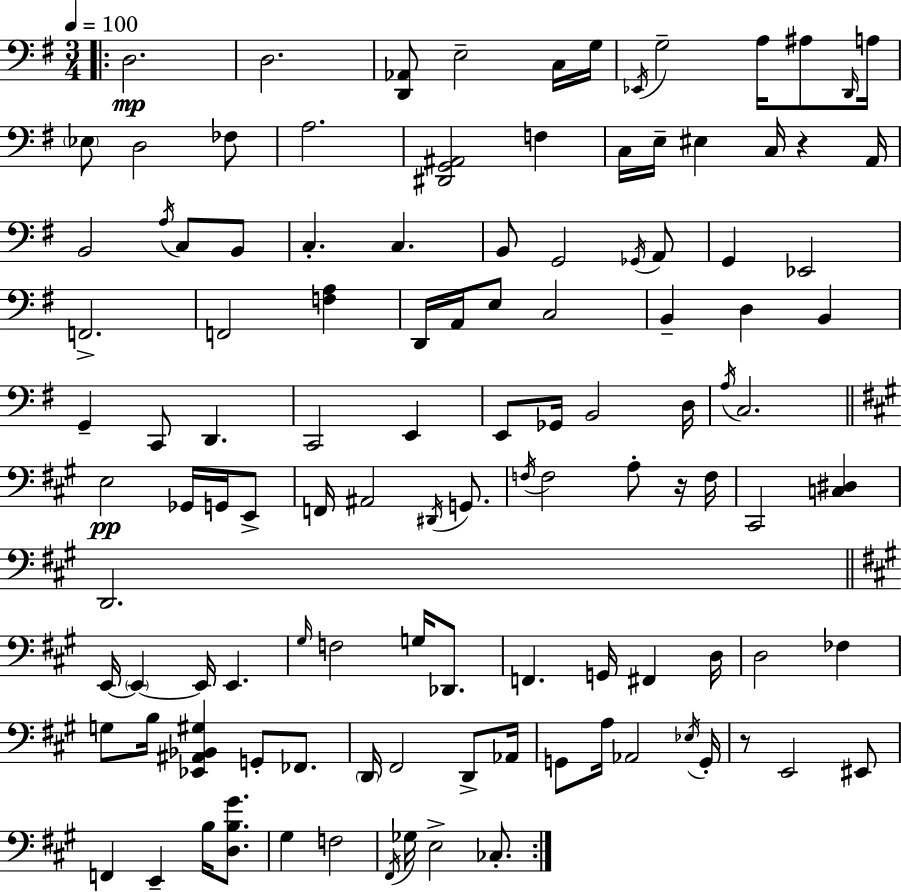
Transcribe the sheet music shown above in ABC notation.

X:1
T:
M:3/4
L:1/8
Q:1/4=100
K:G clef=bass
|: !mp!D,6 | D,6 | [D,,_A,,] !tenuto!E,4 C,/2 G,/2 | {/_E,,/2} !tenuto!G,4 A,/2 ^A, {D,,/2} =A,/2 |
_E, D,4 _F, | A,6 | [^D,,G,,^A,,]4 =F,2 | C,/2 !tenuto!E,/2 ^E,2 C,/2 z2 A,,/2 |
B,,4 {/A,/2} C, B,, | .C,3 C,3 | B,, G,,4 {/_G,,/2} A,, | G,,2 _E,,4 |
!accent!=F,,6 | =F,,4 [=F,A,]2 | D,,/2 A,,/2 E, C,4 | !tenuto!B,,2 D,2 B,,2 |
!tenuto!G,,2 C,, D,,3 | C,,4 E,,2 | E,, _G,,/2 B,,4 D,/2 | {/A,/2} C,6 ||
K:A clef=bass
!pp!E,4 _G,,/2 =G,,/2 !accent!E,, | =F,,/2 ^A,,4 {/^D,,/2} =G,,3/2 | {/=F,/2} =F,4 .A, z/2 =F,/2 | C,,4 [=C,^D,]2 |
D,,6 ||
K:A clef=bass
E,,/2- E,,2- E,,/2 E,,3 | {G,/2} =F,4 =G,/2 _D,,3/2 | =F,,3 =G,,/2 ^F,,2 D,/2 | D,4 _F,2 |
=G, B,/2 [_E,,^A,,_B,,^G,]2 .=G,, _F,,3/2 | D,,/2 F,,4 !accent!D,, _A,,/2 | =G,, A,/2 _A,,4 {/_E,/2} .=G,,/2 | z E,,4 ^E,, |
=F,,2 !tenuto!E,,2 B,/2 [D,B,G]3/2 | G,2 =F,4 | {/F,,/2} _G,/2 !accent!E,4 ._C,3/2 :|